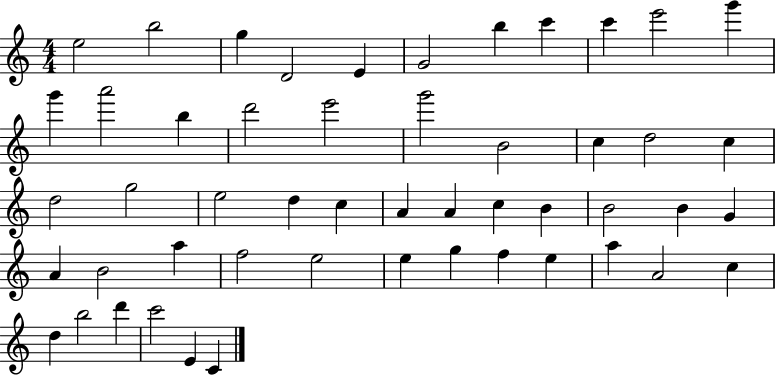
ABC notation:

X:1
T:
M:4/4
L:1/8
K:C
e4 b4 | g2 D4 E2 | G4 b2 c'2 | c'2 e'4 g'2 |
g'2 a'4 b2 | d'4 e'4 | g'4 B4 | c2 d4 c2 |
d4 g4 | e4 d2 c2 | A2 A2 c2 B2 | B4 B2 G2 |
A2 B4 a2 | f4 e4 | e2 g2 f2 e2 | a2 A4 c2 |
d2 b4 d'2 | c'4 E2 C2 |]